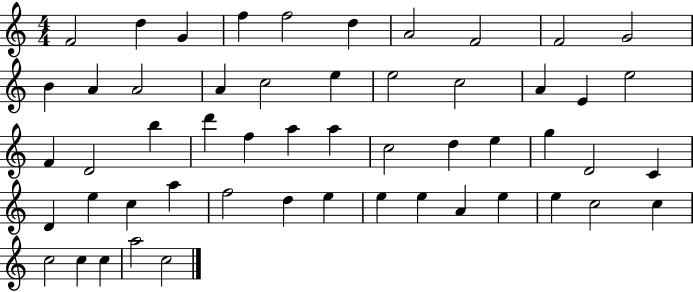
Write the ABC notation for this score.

X:1
T:
M:4/4
L:1/8
K:C
F4 d2 G2 | f2 f4 d2 | A4 F4 | F4 G4 |
B2 A2 A4 | A2 c4 e2 | e4 c4 | A2 E2 e4 |
F2 D4 b2 | d'2 f2 a2 a2 | c4 d2 e2 | g2 D4 C2 |
D2 e2 c2 a2 | f4 d2 e2 | e2 e2 A2 e2 | e2 c4 c2 |
c4 c2 c2 | a4 c4 |]